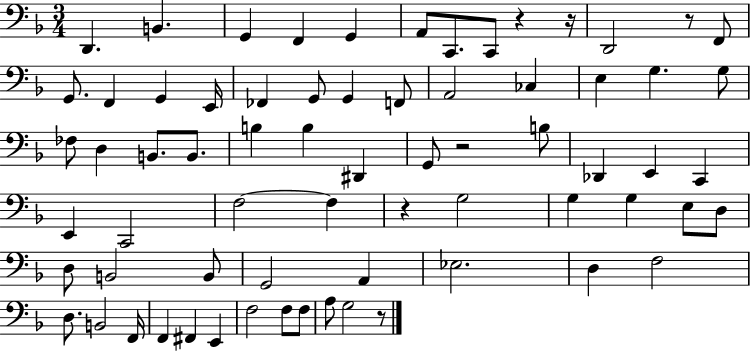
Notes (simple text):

D2/q. B2/q. G2/q F2/q G2/q A2/e C2/e. C2/e R/q R/s D2/h R/e F2/e G2/e. F2/q G2/q E2/s Fb2/q G2/e G2/q F2/e A2/h Cb3/q E3/q G3/q. G3/e Fb3/e D3/q B2/e. B2/e. B3/q B3/q D#2/q G2/e R/h B3/e Db2/q E2/q C2/q E2/q C2/h F3/h F3/q R/q G3/h G3/q G3/q E3/e D3/e D3/e B2/h B2/e G2/h A2/q Eb3/h. D3/q F3/h D3/e. B2/h F2/s F2/q F#2/q E2/q F3/h F3/e F3/e A3/e G3/h R/e